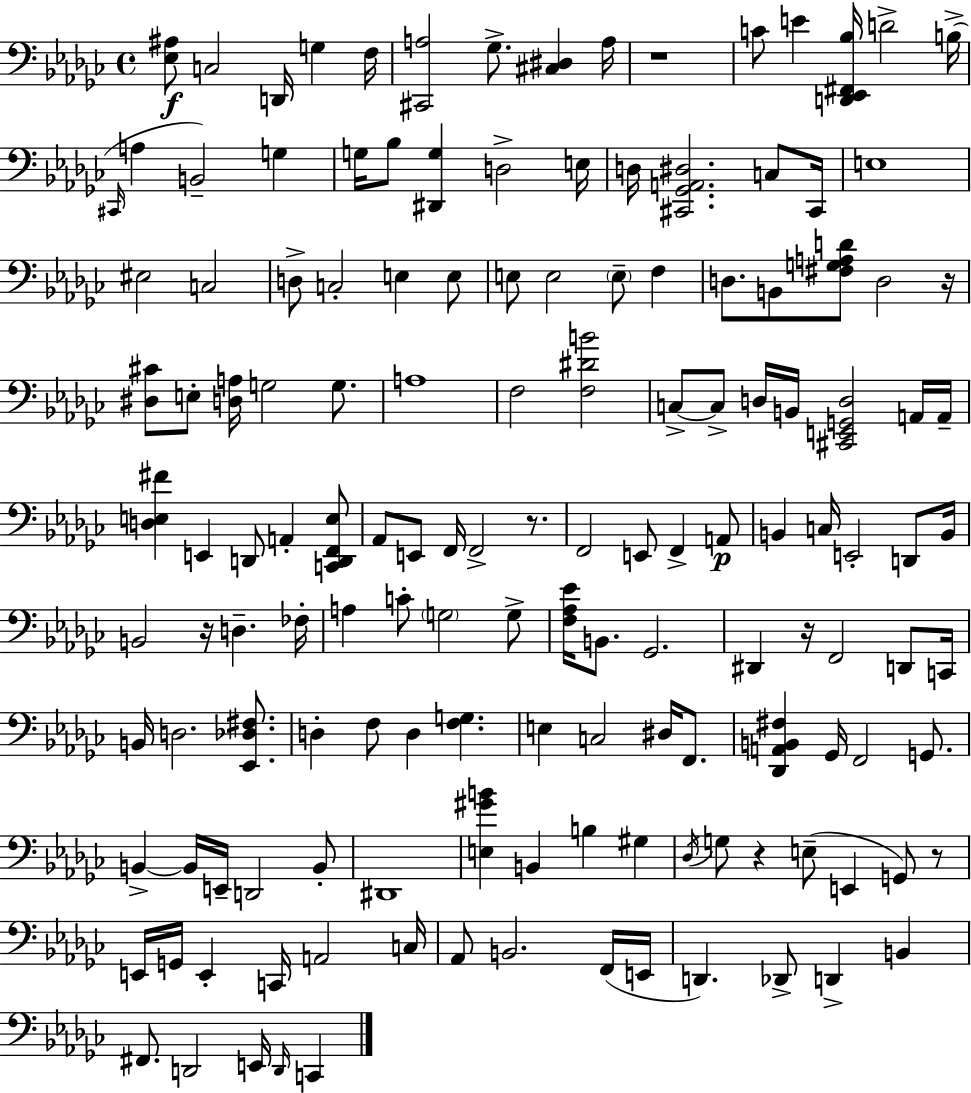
{
  \clef bass
  \time 4/4
  \defaultTimeSignature
  \key ees \minor
  <ees ais>8\f c2 d,16 g4 f16 | <cis, a>2 ges8.-> <cis dis>4 a16 | r1 | c'8 e'4 <d, ees, fis, bes>16 d'2-> b16->( | \break \grace { cis,16 } a4 b,2--) g4 | g16 bes8 <dis, g>4 d2-> e16 | d16 <cis, ges, a, dis>2. c8 cis,16 | e1 | \break eis2 c2 | d8-> c2-. e4 e8 | e8 e2 \parenthesize e8-- f4 | d8. b,8 <fis g a d'>8 d2 r16 | \break <dis cis'>8 e8-. <d a>16 g2 g8. | a1 | f2 <f dis' b'>2 | c8->~ c8-> d16 b,16 <cis, e, g, d>2 a,16 a,16-- | \break <d e fis'>4 e,4 d,8 a,4-. <c, d, f, e>8 | aes,8 e,8 f,16 f,2-> r8. | f,2 e,8 f,4-> a,8\p | b,4 c16 e,2-. d,8 b,16 | \break b,2 r16 d4.-- fes16-. | a4 c'8-. \parenthesize g2 g8-> | <f aes ees'>16 b,8. ges,2. | dis,4 r16 f,2 d,8 c,16 | \break b,16 d2. <ees, des fis>8. | d4-. f8 d4 <f g>4. | e4 c2 dis16 f,8. | <des, a, b, fis>4 ges,16 f,2 g,8. | \break b,4->~ b,16 e,16-- d,2 b,8-. | dis,1 | <e gis' b'>4 b,4 b4 gis4 | \acciaccatura { des16 } g8 r4 e8--( e,4 g,8) r8 | \break e,16 g,16 e,4-. c,16 a,2 c16 | aes,8 b,2. f,16( e,16 | d,4.) des,8-> d,4-> b,4 | fis,8. d,2 e,16 \grace { d,16 } c,4 | \break \bar "|."
}